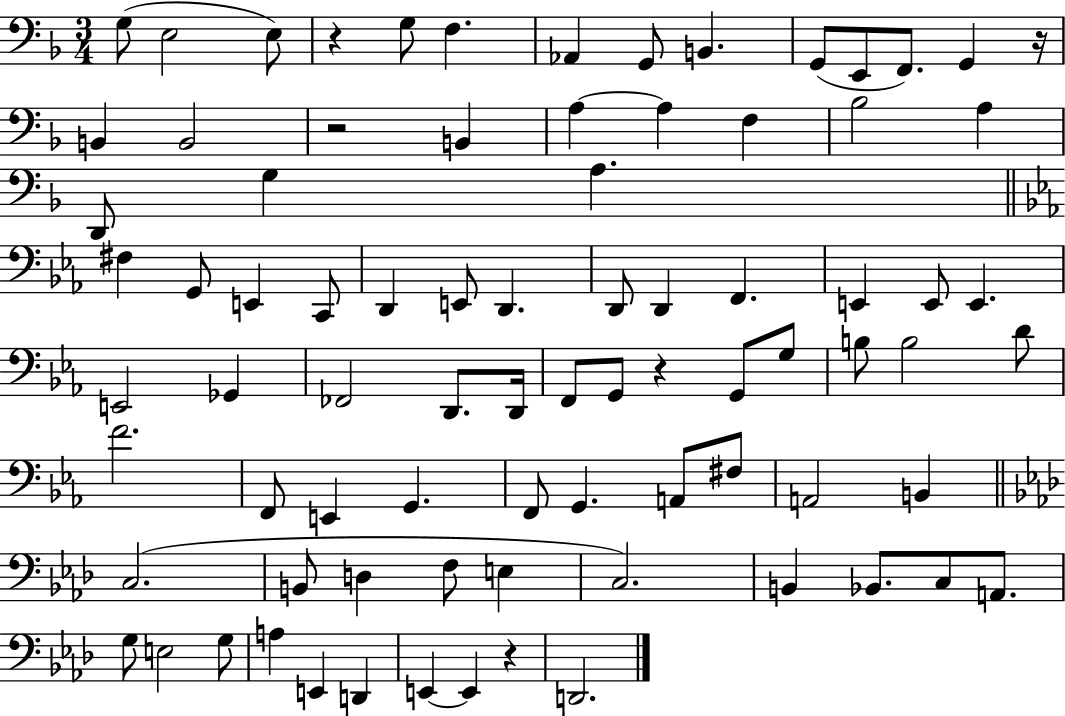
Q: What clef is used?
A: bass